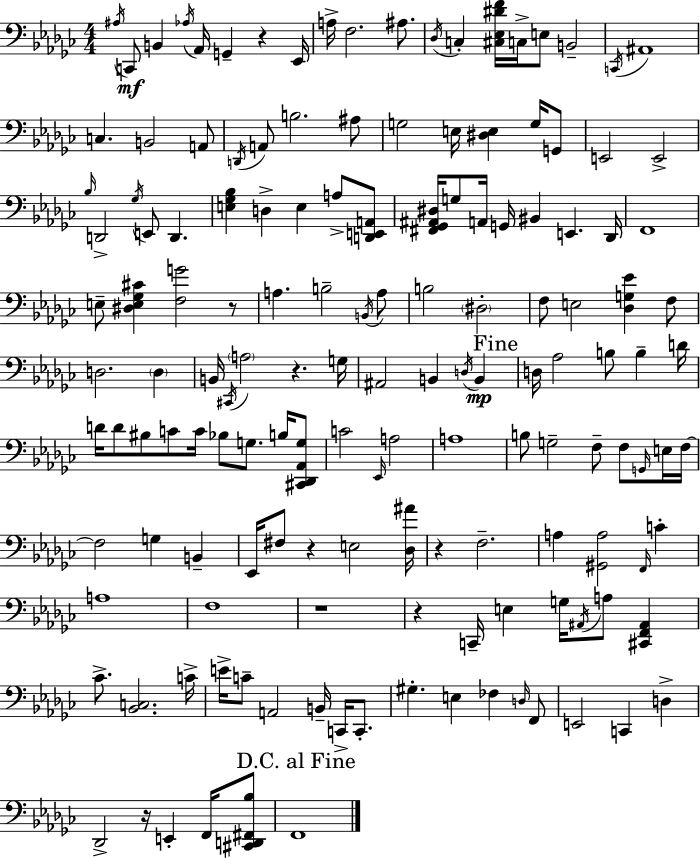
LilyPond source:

{
  \clef bass
  \numericTimeSignature
  \time 4/4
  \key ees \minor
  \acciaccatura { ais16 }\mf c,8 b,4 \acciaccatura { aes16 } aes,16 g,4-- r4 ees,16 | a16-> f2. ais8. | \acciaccatura { des16 } c4-. <cis ees dis' f'>16 c16-> e8 b,2-- | \acciaccatura { c,16 } ais,1 | \break c4. b,2 a,8 | \acciaccatura { d,16 } a,8 b2. ais8 | g2 e16 <dis e>4 g16 g,8 | e,2 e,2-> | \break \grace { bes16 } d,2-> \acciaccatura { ges16 } e,8 d,4. | <e ges bes>4 d4-> e4 a8-> <d, e, a,>8 | <fis, ges, ais, dis>16 g8 a,16 g,16 bis,4 e,4. des,16 | f,1 | \break e8-- <dis e ges cis'>4 <f g'>2 r8 | a4. b2-- \acciaccatura { b,16 } a8 | b2 \parenthesize dis2-. | f8 e2 <des g ees'>4 f8 | \break d2. \parenthesize d4 | b,16 \acciaccatura { cis,16 } \parenthesize a2 r4. g16 | ais,2 b,4 \acciaccatura { d16 }\mp b,4 | \once \override Score.RehearsalMark.break-visibility = #begin-of-line-invisible \once \override Score.RehearsalMark.self-alignment-X = #RIGHT \mark "Fine" d16 aes2 b8 b4-- d'16 | \break d'16 d'8 bis8 c'8 c'16 bes8 g8. b16 <cis, des, aes, g>8 | c'2 \grace { ees,16 } a2 | a1 | b8 g2-- f8-- f8 \grace { g,16 } e16 f16~ | \break f2 g4 b,4-- | ees,16 fis8 r4 e2 <des ais'>16 | r4 f2.-- | a4 <gis, a>2 \grace { f,16 } c'4-. | \break a1 | f1 | r1 | r4 c,16-- e4 g16 \acciaccatura { ais,16 } a8 <cis, f, ais,>4 | \break ces'8.-> <bes, c>2. c'16-> | e'16-> c'8-- a,2 b,16-- c,16-> c,8.-. | gis4.-. e4 fes4 \grace { d16 } f,8 | e,2 c,4 d4-> | \break des,2-> r16 e,4-. f,16 <cis, d, fis, bes>8 | f,1 | \once \override Score.RehearsalMark.break-visibility = #begin-of-line-invisible \once \override Score.RehearsalMark.self-alignment-X = #RIGHT \mark "D.C. al Fine" \bar "|."
}